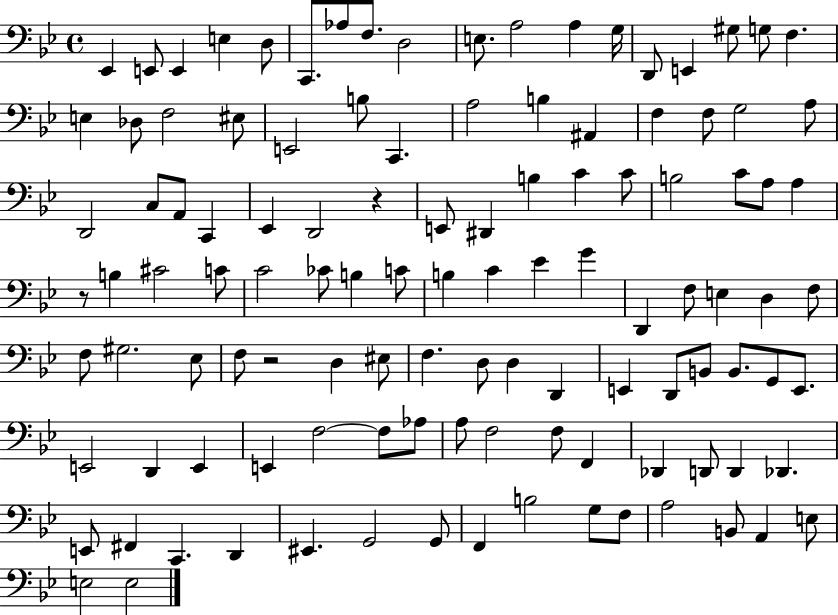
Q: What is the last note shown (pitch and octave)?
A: E3